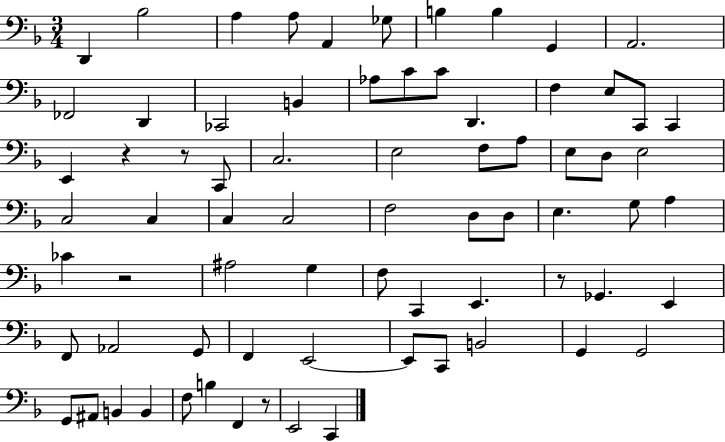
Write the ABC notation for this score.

X:1
T:
M:3/4
L:1/8
K:F clef=bass
D,,2 B,4 | A,2 A, A,,2 _G, | =B,2 =B,2 G,,2 | A,,6 |
_F,,4 D,,2 | _C,,4 =B,,2 | _A, C C D,,3 | F,2 E, C,, C,,2 |
E,,2 z2 z C,, | C,6 | E,4 F, A, | E, D, E,4 |
C,4 C,2 | C,2 C,4 | F,4 D, D, | E,3 G, A,2 |
_C2 z4 | ^A,4 G,2 | F, C,,2 E,,3 | z _G,,3 E,,2 |
F,, _A,,4 G,, | F,,2 E,,4- | E,, C,, =B,,4 | G,,2 G,,4 |
G,, ^A,, =B,,2 =B,,2 | F, =B,2 F,,2 z | E,,4 C,,2 |]